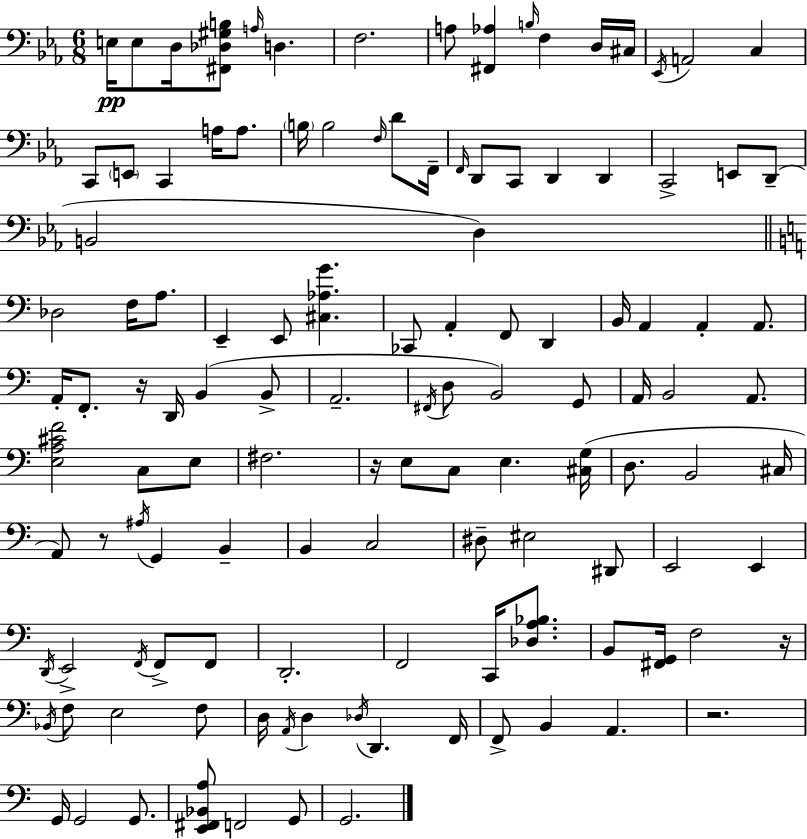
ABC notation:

X:1
T:
M:6/8
L:1/8
K:Eb clef=bass
!pp!=E,/2 =E, D,/2 [^F,,_D,^G,=B,] {=A,/2} =D,3 | F,6 | =A, [^F,,_A,]2 {=B,/2} =F,2 D,/2 ^C,/2 | {/E,,/2} =A,,4 C,2 |
C,, =E,, C,,2 =A,/2 =A,3/2 | =B,/2 =B,4 {F,/2} D !tenuto!F,,/2 | {F,,/2} D,, C,, D,,2 D,,2 | !accent!C,,4 =E,, (!tenuto!D,, |
=B,,4 D,2) ||
K:C clef=bass
_D,4 F,/2 A,3/2 | !tenuto!E,,2 E,, [^C,_A,G]3 | _C,, .A,,2 F,, D,,2 | B,,/2 A,,2 .A,,2 A,,3/2 |
.A,,/2 .F,,3/2 z/2 D,,/2 (B,,2 !accent!B,, | !tenuto!A,,6 | {/^F,,/2} D, B,,4) G,, | A,,/2 B,,4 A,,3/2 |
[E,A,^CF]4 =C, E, | ^F,6 | z/2 E, C, E,3 ([^C,G,]/2 | D,3/2 B,,4 ^C,/2 |
A,,) z {/^A,/2} G,,2 !tenuto!B,,2 | B,,2 C,4 | !tenuto!^D, ^E,4 ^D,, | E,,4 E,,2 |
{/D,,/2} !accent!E,,4 {/F,,/2} !accent!F,, F,, | .D,,6 | F,,4 C,,/2 [_D,A,_B,]3/2 | B,, [^F,,G,,]/2 =F,4 z/2 |
{/_B,,/2} F, E,4 F, | D,/2 {/A,,/2} D,2 {/_D,/2} =D,,3 F,,/2 | !accent!F,, B,,2 A,,3 | z6 |
G,,/2 G,,4 G,,3/2 | [E,,^F,,_B,,A,] =F,,4 G,, | G,,6 |]